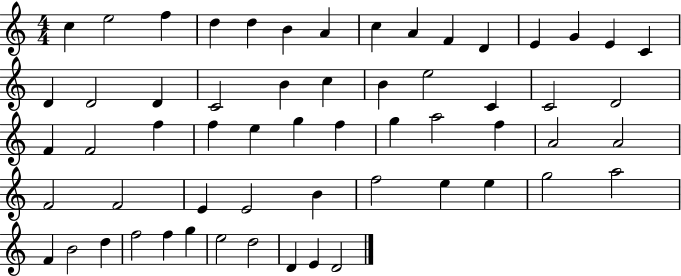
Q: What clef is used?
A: treble